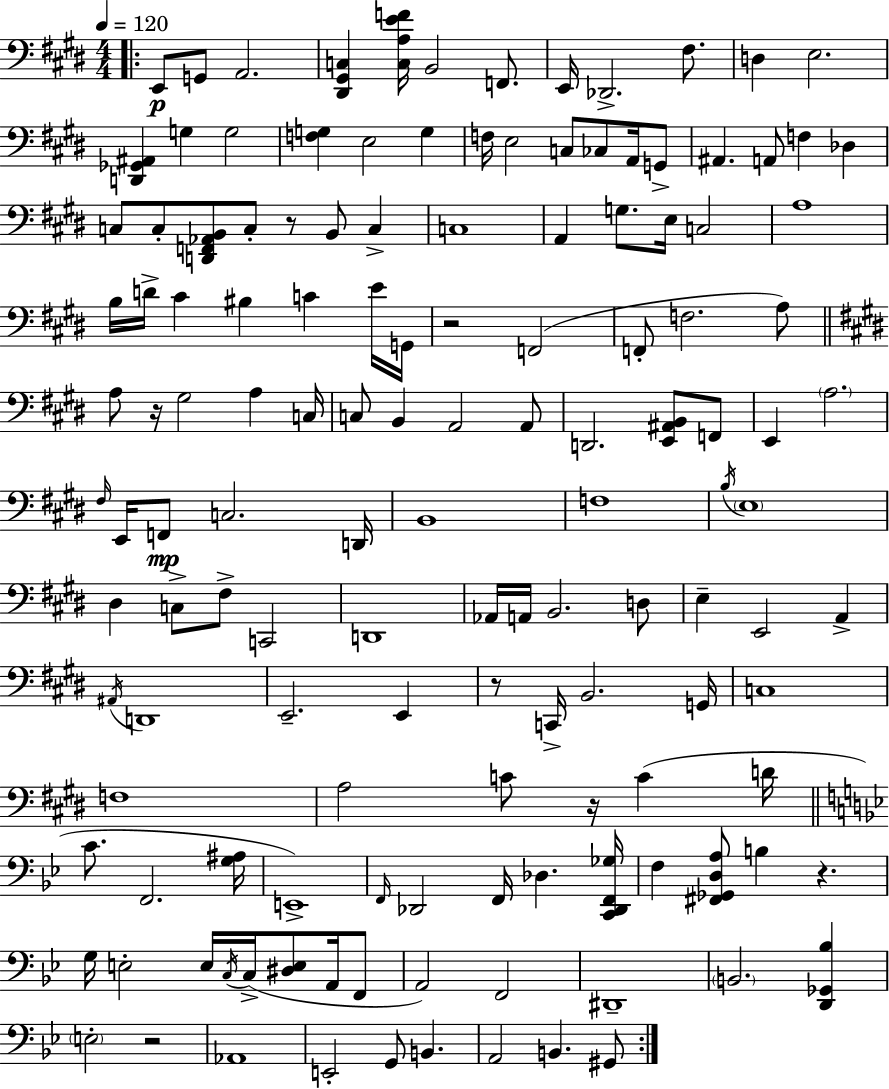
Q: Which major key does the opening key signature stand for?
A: E major